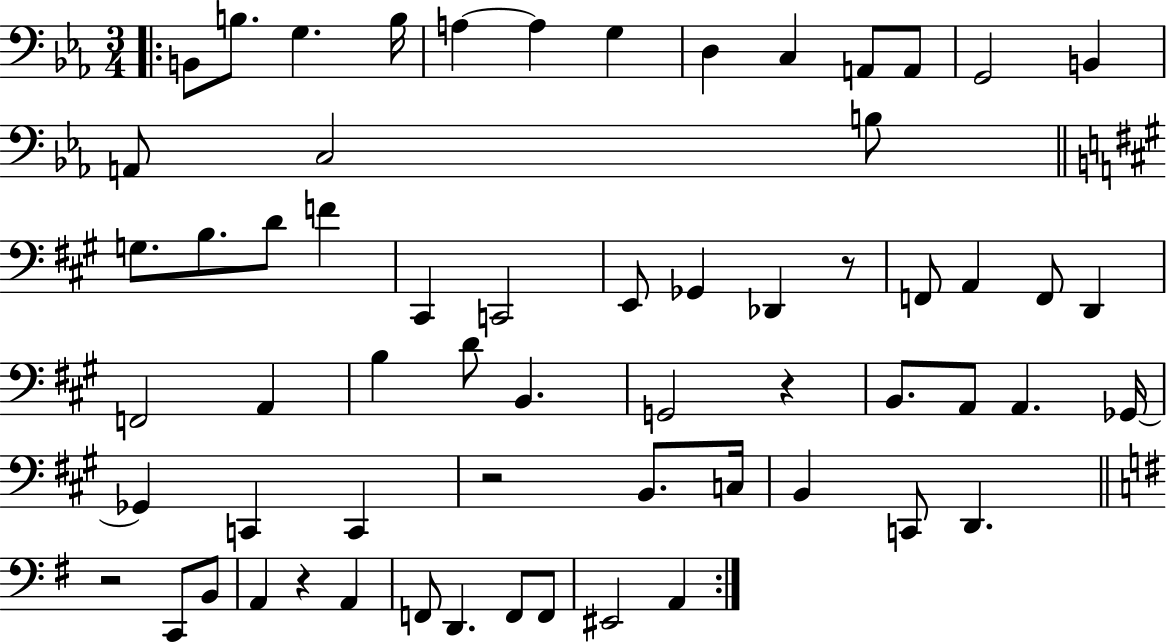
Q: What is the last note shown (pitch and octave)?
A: A2